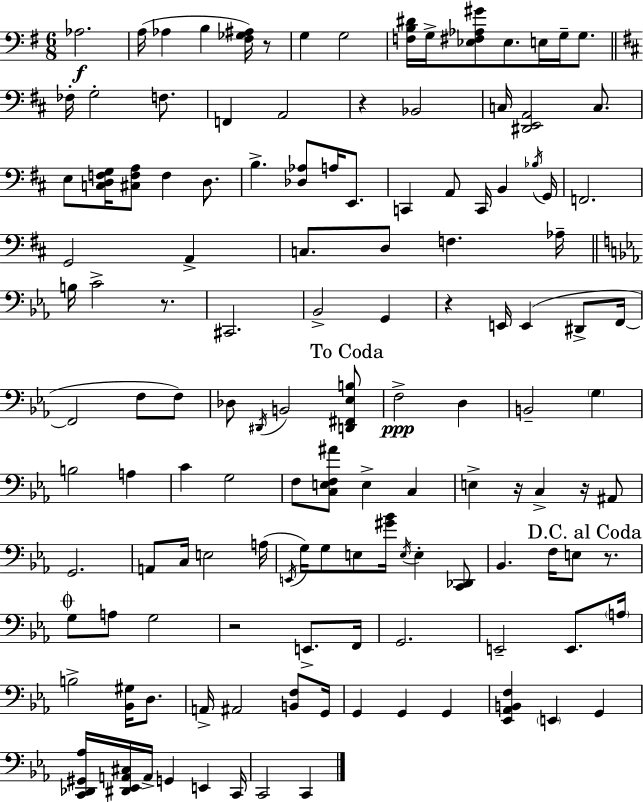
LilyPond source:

{
  \clef bass
  \numericTimeSignature
  \time 6/8
  \key g \major
  aes2.\f | a16( aes4 b4 <fis ges ais>16) r8 | g4 g2 | <f b dis'>16 g16-> <ees fis aes gis'>8 ees8. e16 g16-- g8. | \break \bar "||" \break \key d \major fes16-. g2-. f8. | f,4 a,2 | r4 bes,2 | c16 <dis, e, a,>2 c8. | \break e8 <c d f g>16 <cis f a>8 f4 d8. | b4.-> <des aes>8 a16 e,8. | c,4 a,8 c,16 b,4 \acciaccatura { bes16 } g,16 | f,2. | \break g,2 a,4-> | c8. d8 f4. aes16-- | \bar "||" \break \key ees \major b16 c'2-> r8. | cis,2. | bes,2-> g,4 | r4 e,16 e,4( dis,8-> f,16~ | \break f,2 f8 f8) | des8 \acciaccatura { dis,16 } b,2 <d, fis, ees b>8 | \once \override Score.RehearsalMark.break-visibility = #begin-of-line-invisible \once \override Score.RehearsalMark.self-alignment-X = #RIGHT \mark "To Coda" f2->\ppp d4 | b,2-- \parenthesize g4 | \break b2 a4 | c'4 g2 | f8 <c e f ais'>8 e4-> c4 | e4-> r16 c4-> r16 ais,8 | \break g,2. | a,8 c16 e2 a16( | \acciaccatura { e,16 } g16) g8 e8 <gis' bes'>16 \acciaccatura { e16 } e4-. <c, des,>8 | bes,4. f16 e8 r8. | \break \once \override Score.RehearsalMark.break-visibility = #begin-of-line-invisible \once \override Score.RehearsalMark.self-alignment-X = #RIGHT \mark "D.C. al Coda" <>^\markup { \musicglyph "scripts.coda" } g8 a8 g2 | r2 e,8.-> f,16 | g,2. | e,2-- e,8. \parenthesize a16 | \break b2-> <bes, gis>16 d8. | a,16-> ais,2 <b, f>8 g,16 | g,4 g,4 g,4 | <ees, aes, b, f>4 \parenthesize e,4 g,4 | \break <c, des, gis, aes>16 <dis, ees, a, cis>16 a,16-> g,4 e,4 c,16 | c,2 c,4 | \bar "|."
}